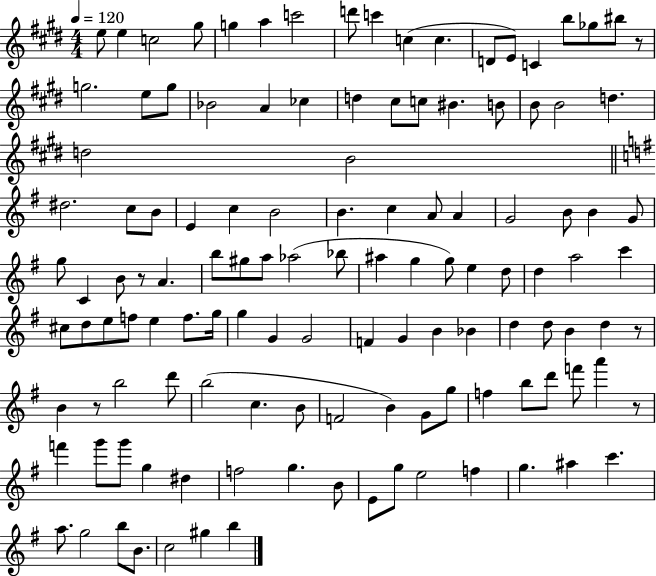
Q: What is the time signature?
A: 4/4